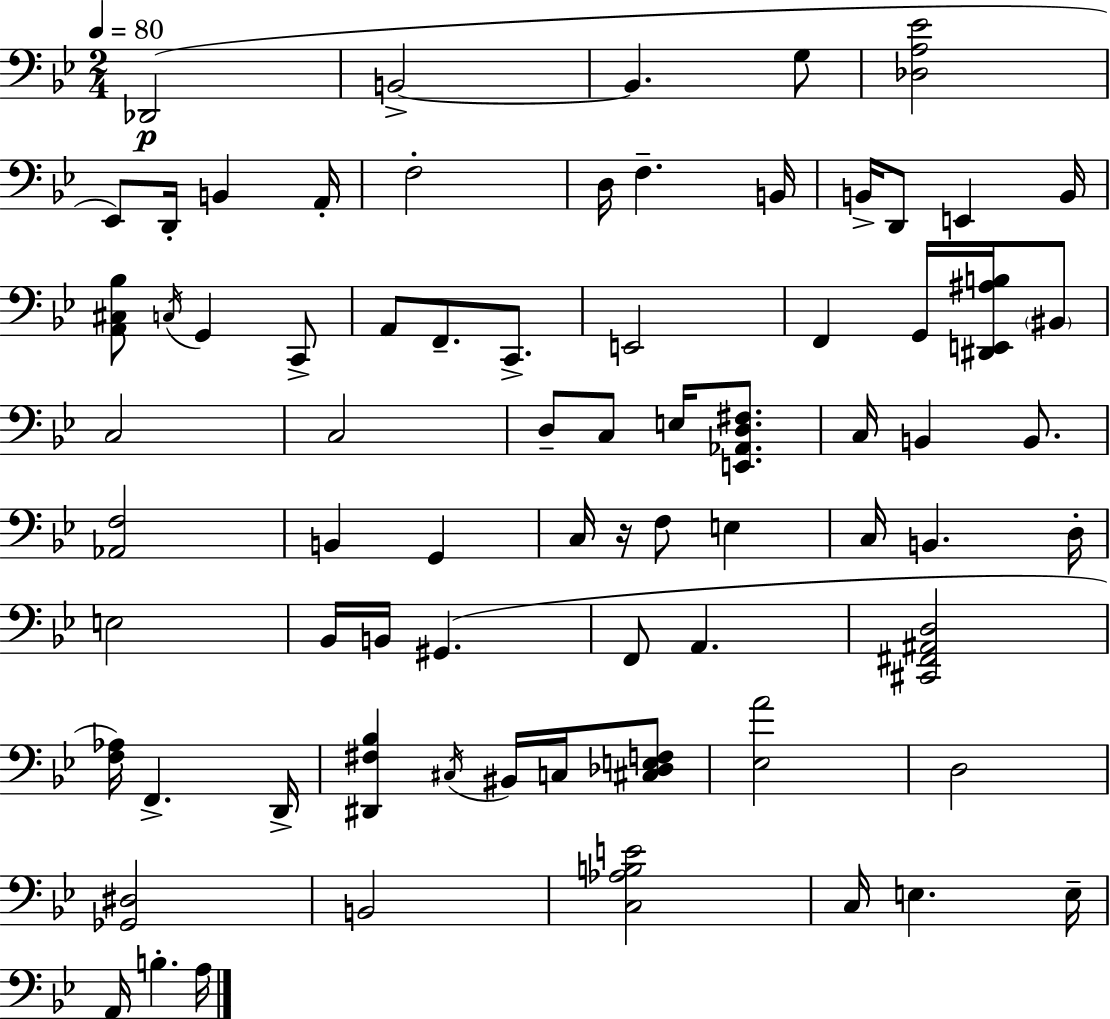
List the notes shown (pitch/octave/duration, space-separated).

Db2/h B2/h B2/q. G3/e [Db3,A3,Eb4]/h Eb2/e D2/s B2/q A2/s F3/h D3/s F3/q. B2/s B2/s D2/e E2/q B2/s [A2,C#3,Bb3]/e {C3/s} G2/q C2/e A2/e F2/e. C2/e. E2/h F2/q G2/s [D#2,E2,A#3,B3]/s B#2/e C3/h C3/h D3/e C3/e E3/s [E2,Ab2,D3,F#3]/e. C3/s B2/q B2/e. [Ab2,F3]/h B2/q G2/q C3/s R/s F3/e E3/q C3/s B2/q. D3/s E3/h Bb2/s B2/s G#2/q. F2/e A2/q. [C#2,F#2,A#2,D3]/h [F3,Ab3]/s F2/q. D2/s [D#2,F#3,Bb3]/q {C#3/s} B#2/s C3/s [C#3,Db3,E3,F3]/e [Eb3,A4]/h D3/h [Gb2,D#3]/h B2/h [C3,Ab3,B3,E4]/h C3/s E3/q. E3/s A2/s B3/q. A3/s